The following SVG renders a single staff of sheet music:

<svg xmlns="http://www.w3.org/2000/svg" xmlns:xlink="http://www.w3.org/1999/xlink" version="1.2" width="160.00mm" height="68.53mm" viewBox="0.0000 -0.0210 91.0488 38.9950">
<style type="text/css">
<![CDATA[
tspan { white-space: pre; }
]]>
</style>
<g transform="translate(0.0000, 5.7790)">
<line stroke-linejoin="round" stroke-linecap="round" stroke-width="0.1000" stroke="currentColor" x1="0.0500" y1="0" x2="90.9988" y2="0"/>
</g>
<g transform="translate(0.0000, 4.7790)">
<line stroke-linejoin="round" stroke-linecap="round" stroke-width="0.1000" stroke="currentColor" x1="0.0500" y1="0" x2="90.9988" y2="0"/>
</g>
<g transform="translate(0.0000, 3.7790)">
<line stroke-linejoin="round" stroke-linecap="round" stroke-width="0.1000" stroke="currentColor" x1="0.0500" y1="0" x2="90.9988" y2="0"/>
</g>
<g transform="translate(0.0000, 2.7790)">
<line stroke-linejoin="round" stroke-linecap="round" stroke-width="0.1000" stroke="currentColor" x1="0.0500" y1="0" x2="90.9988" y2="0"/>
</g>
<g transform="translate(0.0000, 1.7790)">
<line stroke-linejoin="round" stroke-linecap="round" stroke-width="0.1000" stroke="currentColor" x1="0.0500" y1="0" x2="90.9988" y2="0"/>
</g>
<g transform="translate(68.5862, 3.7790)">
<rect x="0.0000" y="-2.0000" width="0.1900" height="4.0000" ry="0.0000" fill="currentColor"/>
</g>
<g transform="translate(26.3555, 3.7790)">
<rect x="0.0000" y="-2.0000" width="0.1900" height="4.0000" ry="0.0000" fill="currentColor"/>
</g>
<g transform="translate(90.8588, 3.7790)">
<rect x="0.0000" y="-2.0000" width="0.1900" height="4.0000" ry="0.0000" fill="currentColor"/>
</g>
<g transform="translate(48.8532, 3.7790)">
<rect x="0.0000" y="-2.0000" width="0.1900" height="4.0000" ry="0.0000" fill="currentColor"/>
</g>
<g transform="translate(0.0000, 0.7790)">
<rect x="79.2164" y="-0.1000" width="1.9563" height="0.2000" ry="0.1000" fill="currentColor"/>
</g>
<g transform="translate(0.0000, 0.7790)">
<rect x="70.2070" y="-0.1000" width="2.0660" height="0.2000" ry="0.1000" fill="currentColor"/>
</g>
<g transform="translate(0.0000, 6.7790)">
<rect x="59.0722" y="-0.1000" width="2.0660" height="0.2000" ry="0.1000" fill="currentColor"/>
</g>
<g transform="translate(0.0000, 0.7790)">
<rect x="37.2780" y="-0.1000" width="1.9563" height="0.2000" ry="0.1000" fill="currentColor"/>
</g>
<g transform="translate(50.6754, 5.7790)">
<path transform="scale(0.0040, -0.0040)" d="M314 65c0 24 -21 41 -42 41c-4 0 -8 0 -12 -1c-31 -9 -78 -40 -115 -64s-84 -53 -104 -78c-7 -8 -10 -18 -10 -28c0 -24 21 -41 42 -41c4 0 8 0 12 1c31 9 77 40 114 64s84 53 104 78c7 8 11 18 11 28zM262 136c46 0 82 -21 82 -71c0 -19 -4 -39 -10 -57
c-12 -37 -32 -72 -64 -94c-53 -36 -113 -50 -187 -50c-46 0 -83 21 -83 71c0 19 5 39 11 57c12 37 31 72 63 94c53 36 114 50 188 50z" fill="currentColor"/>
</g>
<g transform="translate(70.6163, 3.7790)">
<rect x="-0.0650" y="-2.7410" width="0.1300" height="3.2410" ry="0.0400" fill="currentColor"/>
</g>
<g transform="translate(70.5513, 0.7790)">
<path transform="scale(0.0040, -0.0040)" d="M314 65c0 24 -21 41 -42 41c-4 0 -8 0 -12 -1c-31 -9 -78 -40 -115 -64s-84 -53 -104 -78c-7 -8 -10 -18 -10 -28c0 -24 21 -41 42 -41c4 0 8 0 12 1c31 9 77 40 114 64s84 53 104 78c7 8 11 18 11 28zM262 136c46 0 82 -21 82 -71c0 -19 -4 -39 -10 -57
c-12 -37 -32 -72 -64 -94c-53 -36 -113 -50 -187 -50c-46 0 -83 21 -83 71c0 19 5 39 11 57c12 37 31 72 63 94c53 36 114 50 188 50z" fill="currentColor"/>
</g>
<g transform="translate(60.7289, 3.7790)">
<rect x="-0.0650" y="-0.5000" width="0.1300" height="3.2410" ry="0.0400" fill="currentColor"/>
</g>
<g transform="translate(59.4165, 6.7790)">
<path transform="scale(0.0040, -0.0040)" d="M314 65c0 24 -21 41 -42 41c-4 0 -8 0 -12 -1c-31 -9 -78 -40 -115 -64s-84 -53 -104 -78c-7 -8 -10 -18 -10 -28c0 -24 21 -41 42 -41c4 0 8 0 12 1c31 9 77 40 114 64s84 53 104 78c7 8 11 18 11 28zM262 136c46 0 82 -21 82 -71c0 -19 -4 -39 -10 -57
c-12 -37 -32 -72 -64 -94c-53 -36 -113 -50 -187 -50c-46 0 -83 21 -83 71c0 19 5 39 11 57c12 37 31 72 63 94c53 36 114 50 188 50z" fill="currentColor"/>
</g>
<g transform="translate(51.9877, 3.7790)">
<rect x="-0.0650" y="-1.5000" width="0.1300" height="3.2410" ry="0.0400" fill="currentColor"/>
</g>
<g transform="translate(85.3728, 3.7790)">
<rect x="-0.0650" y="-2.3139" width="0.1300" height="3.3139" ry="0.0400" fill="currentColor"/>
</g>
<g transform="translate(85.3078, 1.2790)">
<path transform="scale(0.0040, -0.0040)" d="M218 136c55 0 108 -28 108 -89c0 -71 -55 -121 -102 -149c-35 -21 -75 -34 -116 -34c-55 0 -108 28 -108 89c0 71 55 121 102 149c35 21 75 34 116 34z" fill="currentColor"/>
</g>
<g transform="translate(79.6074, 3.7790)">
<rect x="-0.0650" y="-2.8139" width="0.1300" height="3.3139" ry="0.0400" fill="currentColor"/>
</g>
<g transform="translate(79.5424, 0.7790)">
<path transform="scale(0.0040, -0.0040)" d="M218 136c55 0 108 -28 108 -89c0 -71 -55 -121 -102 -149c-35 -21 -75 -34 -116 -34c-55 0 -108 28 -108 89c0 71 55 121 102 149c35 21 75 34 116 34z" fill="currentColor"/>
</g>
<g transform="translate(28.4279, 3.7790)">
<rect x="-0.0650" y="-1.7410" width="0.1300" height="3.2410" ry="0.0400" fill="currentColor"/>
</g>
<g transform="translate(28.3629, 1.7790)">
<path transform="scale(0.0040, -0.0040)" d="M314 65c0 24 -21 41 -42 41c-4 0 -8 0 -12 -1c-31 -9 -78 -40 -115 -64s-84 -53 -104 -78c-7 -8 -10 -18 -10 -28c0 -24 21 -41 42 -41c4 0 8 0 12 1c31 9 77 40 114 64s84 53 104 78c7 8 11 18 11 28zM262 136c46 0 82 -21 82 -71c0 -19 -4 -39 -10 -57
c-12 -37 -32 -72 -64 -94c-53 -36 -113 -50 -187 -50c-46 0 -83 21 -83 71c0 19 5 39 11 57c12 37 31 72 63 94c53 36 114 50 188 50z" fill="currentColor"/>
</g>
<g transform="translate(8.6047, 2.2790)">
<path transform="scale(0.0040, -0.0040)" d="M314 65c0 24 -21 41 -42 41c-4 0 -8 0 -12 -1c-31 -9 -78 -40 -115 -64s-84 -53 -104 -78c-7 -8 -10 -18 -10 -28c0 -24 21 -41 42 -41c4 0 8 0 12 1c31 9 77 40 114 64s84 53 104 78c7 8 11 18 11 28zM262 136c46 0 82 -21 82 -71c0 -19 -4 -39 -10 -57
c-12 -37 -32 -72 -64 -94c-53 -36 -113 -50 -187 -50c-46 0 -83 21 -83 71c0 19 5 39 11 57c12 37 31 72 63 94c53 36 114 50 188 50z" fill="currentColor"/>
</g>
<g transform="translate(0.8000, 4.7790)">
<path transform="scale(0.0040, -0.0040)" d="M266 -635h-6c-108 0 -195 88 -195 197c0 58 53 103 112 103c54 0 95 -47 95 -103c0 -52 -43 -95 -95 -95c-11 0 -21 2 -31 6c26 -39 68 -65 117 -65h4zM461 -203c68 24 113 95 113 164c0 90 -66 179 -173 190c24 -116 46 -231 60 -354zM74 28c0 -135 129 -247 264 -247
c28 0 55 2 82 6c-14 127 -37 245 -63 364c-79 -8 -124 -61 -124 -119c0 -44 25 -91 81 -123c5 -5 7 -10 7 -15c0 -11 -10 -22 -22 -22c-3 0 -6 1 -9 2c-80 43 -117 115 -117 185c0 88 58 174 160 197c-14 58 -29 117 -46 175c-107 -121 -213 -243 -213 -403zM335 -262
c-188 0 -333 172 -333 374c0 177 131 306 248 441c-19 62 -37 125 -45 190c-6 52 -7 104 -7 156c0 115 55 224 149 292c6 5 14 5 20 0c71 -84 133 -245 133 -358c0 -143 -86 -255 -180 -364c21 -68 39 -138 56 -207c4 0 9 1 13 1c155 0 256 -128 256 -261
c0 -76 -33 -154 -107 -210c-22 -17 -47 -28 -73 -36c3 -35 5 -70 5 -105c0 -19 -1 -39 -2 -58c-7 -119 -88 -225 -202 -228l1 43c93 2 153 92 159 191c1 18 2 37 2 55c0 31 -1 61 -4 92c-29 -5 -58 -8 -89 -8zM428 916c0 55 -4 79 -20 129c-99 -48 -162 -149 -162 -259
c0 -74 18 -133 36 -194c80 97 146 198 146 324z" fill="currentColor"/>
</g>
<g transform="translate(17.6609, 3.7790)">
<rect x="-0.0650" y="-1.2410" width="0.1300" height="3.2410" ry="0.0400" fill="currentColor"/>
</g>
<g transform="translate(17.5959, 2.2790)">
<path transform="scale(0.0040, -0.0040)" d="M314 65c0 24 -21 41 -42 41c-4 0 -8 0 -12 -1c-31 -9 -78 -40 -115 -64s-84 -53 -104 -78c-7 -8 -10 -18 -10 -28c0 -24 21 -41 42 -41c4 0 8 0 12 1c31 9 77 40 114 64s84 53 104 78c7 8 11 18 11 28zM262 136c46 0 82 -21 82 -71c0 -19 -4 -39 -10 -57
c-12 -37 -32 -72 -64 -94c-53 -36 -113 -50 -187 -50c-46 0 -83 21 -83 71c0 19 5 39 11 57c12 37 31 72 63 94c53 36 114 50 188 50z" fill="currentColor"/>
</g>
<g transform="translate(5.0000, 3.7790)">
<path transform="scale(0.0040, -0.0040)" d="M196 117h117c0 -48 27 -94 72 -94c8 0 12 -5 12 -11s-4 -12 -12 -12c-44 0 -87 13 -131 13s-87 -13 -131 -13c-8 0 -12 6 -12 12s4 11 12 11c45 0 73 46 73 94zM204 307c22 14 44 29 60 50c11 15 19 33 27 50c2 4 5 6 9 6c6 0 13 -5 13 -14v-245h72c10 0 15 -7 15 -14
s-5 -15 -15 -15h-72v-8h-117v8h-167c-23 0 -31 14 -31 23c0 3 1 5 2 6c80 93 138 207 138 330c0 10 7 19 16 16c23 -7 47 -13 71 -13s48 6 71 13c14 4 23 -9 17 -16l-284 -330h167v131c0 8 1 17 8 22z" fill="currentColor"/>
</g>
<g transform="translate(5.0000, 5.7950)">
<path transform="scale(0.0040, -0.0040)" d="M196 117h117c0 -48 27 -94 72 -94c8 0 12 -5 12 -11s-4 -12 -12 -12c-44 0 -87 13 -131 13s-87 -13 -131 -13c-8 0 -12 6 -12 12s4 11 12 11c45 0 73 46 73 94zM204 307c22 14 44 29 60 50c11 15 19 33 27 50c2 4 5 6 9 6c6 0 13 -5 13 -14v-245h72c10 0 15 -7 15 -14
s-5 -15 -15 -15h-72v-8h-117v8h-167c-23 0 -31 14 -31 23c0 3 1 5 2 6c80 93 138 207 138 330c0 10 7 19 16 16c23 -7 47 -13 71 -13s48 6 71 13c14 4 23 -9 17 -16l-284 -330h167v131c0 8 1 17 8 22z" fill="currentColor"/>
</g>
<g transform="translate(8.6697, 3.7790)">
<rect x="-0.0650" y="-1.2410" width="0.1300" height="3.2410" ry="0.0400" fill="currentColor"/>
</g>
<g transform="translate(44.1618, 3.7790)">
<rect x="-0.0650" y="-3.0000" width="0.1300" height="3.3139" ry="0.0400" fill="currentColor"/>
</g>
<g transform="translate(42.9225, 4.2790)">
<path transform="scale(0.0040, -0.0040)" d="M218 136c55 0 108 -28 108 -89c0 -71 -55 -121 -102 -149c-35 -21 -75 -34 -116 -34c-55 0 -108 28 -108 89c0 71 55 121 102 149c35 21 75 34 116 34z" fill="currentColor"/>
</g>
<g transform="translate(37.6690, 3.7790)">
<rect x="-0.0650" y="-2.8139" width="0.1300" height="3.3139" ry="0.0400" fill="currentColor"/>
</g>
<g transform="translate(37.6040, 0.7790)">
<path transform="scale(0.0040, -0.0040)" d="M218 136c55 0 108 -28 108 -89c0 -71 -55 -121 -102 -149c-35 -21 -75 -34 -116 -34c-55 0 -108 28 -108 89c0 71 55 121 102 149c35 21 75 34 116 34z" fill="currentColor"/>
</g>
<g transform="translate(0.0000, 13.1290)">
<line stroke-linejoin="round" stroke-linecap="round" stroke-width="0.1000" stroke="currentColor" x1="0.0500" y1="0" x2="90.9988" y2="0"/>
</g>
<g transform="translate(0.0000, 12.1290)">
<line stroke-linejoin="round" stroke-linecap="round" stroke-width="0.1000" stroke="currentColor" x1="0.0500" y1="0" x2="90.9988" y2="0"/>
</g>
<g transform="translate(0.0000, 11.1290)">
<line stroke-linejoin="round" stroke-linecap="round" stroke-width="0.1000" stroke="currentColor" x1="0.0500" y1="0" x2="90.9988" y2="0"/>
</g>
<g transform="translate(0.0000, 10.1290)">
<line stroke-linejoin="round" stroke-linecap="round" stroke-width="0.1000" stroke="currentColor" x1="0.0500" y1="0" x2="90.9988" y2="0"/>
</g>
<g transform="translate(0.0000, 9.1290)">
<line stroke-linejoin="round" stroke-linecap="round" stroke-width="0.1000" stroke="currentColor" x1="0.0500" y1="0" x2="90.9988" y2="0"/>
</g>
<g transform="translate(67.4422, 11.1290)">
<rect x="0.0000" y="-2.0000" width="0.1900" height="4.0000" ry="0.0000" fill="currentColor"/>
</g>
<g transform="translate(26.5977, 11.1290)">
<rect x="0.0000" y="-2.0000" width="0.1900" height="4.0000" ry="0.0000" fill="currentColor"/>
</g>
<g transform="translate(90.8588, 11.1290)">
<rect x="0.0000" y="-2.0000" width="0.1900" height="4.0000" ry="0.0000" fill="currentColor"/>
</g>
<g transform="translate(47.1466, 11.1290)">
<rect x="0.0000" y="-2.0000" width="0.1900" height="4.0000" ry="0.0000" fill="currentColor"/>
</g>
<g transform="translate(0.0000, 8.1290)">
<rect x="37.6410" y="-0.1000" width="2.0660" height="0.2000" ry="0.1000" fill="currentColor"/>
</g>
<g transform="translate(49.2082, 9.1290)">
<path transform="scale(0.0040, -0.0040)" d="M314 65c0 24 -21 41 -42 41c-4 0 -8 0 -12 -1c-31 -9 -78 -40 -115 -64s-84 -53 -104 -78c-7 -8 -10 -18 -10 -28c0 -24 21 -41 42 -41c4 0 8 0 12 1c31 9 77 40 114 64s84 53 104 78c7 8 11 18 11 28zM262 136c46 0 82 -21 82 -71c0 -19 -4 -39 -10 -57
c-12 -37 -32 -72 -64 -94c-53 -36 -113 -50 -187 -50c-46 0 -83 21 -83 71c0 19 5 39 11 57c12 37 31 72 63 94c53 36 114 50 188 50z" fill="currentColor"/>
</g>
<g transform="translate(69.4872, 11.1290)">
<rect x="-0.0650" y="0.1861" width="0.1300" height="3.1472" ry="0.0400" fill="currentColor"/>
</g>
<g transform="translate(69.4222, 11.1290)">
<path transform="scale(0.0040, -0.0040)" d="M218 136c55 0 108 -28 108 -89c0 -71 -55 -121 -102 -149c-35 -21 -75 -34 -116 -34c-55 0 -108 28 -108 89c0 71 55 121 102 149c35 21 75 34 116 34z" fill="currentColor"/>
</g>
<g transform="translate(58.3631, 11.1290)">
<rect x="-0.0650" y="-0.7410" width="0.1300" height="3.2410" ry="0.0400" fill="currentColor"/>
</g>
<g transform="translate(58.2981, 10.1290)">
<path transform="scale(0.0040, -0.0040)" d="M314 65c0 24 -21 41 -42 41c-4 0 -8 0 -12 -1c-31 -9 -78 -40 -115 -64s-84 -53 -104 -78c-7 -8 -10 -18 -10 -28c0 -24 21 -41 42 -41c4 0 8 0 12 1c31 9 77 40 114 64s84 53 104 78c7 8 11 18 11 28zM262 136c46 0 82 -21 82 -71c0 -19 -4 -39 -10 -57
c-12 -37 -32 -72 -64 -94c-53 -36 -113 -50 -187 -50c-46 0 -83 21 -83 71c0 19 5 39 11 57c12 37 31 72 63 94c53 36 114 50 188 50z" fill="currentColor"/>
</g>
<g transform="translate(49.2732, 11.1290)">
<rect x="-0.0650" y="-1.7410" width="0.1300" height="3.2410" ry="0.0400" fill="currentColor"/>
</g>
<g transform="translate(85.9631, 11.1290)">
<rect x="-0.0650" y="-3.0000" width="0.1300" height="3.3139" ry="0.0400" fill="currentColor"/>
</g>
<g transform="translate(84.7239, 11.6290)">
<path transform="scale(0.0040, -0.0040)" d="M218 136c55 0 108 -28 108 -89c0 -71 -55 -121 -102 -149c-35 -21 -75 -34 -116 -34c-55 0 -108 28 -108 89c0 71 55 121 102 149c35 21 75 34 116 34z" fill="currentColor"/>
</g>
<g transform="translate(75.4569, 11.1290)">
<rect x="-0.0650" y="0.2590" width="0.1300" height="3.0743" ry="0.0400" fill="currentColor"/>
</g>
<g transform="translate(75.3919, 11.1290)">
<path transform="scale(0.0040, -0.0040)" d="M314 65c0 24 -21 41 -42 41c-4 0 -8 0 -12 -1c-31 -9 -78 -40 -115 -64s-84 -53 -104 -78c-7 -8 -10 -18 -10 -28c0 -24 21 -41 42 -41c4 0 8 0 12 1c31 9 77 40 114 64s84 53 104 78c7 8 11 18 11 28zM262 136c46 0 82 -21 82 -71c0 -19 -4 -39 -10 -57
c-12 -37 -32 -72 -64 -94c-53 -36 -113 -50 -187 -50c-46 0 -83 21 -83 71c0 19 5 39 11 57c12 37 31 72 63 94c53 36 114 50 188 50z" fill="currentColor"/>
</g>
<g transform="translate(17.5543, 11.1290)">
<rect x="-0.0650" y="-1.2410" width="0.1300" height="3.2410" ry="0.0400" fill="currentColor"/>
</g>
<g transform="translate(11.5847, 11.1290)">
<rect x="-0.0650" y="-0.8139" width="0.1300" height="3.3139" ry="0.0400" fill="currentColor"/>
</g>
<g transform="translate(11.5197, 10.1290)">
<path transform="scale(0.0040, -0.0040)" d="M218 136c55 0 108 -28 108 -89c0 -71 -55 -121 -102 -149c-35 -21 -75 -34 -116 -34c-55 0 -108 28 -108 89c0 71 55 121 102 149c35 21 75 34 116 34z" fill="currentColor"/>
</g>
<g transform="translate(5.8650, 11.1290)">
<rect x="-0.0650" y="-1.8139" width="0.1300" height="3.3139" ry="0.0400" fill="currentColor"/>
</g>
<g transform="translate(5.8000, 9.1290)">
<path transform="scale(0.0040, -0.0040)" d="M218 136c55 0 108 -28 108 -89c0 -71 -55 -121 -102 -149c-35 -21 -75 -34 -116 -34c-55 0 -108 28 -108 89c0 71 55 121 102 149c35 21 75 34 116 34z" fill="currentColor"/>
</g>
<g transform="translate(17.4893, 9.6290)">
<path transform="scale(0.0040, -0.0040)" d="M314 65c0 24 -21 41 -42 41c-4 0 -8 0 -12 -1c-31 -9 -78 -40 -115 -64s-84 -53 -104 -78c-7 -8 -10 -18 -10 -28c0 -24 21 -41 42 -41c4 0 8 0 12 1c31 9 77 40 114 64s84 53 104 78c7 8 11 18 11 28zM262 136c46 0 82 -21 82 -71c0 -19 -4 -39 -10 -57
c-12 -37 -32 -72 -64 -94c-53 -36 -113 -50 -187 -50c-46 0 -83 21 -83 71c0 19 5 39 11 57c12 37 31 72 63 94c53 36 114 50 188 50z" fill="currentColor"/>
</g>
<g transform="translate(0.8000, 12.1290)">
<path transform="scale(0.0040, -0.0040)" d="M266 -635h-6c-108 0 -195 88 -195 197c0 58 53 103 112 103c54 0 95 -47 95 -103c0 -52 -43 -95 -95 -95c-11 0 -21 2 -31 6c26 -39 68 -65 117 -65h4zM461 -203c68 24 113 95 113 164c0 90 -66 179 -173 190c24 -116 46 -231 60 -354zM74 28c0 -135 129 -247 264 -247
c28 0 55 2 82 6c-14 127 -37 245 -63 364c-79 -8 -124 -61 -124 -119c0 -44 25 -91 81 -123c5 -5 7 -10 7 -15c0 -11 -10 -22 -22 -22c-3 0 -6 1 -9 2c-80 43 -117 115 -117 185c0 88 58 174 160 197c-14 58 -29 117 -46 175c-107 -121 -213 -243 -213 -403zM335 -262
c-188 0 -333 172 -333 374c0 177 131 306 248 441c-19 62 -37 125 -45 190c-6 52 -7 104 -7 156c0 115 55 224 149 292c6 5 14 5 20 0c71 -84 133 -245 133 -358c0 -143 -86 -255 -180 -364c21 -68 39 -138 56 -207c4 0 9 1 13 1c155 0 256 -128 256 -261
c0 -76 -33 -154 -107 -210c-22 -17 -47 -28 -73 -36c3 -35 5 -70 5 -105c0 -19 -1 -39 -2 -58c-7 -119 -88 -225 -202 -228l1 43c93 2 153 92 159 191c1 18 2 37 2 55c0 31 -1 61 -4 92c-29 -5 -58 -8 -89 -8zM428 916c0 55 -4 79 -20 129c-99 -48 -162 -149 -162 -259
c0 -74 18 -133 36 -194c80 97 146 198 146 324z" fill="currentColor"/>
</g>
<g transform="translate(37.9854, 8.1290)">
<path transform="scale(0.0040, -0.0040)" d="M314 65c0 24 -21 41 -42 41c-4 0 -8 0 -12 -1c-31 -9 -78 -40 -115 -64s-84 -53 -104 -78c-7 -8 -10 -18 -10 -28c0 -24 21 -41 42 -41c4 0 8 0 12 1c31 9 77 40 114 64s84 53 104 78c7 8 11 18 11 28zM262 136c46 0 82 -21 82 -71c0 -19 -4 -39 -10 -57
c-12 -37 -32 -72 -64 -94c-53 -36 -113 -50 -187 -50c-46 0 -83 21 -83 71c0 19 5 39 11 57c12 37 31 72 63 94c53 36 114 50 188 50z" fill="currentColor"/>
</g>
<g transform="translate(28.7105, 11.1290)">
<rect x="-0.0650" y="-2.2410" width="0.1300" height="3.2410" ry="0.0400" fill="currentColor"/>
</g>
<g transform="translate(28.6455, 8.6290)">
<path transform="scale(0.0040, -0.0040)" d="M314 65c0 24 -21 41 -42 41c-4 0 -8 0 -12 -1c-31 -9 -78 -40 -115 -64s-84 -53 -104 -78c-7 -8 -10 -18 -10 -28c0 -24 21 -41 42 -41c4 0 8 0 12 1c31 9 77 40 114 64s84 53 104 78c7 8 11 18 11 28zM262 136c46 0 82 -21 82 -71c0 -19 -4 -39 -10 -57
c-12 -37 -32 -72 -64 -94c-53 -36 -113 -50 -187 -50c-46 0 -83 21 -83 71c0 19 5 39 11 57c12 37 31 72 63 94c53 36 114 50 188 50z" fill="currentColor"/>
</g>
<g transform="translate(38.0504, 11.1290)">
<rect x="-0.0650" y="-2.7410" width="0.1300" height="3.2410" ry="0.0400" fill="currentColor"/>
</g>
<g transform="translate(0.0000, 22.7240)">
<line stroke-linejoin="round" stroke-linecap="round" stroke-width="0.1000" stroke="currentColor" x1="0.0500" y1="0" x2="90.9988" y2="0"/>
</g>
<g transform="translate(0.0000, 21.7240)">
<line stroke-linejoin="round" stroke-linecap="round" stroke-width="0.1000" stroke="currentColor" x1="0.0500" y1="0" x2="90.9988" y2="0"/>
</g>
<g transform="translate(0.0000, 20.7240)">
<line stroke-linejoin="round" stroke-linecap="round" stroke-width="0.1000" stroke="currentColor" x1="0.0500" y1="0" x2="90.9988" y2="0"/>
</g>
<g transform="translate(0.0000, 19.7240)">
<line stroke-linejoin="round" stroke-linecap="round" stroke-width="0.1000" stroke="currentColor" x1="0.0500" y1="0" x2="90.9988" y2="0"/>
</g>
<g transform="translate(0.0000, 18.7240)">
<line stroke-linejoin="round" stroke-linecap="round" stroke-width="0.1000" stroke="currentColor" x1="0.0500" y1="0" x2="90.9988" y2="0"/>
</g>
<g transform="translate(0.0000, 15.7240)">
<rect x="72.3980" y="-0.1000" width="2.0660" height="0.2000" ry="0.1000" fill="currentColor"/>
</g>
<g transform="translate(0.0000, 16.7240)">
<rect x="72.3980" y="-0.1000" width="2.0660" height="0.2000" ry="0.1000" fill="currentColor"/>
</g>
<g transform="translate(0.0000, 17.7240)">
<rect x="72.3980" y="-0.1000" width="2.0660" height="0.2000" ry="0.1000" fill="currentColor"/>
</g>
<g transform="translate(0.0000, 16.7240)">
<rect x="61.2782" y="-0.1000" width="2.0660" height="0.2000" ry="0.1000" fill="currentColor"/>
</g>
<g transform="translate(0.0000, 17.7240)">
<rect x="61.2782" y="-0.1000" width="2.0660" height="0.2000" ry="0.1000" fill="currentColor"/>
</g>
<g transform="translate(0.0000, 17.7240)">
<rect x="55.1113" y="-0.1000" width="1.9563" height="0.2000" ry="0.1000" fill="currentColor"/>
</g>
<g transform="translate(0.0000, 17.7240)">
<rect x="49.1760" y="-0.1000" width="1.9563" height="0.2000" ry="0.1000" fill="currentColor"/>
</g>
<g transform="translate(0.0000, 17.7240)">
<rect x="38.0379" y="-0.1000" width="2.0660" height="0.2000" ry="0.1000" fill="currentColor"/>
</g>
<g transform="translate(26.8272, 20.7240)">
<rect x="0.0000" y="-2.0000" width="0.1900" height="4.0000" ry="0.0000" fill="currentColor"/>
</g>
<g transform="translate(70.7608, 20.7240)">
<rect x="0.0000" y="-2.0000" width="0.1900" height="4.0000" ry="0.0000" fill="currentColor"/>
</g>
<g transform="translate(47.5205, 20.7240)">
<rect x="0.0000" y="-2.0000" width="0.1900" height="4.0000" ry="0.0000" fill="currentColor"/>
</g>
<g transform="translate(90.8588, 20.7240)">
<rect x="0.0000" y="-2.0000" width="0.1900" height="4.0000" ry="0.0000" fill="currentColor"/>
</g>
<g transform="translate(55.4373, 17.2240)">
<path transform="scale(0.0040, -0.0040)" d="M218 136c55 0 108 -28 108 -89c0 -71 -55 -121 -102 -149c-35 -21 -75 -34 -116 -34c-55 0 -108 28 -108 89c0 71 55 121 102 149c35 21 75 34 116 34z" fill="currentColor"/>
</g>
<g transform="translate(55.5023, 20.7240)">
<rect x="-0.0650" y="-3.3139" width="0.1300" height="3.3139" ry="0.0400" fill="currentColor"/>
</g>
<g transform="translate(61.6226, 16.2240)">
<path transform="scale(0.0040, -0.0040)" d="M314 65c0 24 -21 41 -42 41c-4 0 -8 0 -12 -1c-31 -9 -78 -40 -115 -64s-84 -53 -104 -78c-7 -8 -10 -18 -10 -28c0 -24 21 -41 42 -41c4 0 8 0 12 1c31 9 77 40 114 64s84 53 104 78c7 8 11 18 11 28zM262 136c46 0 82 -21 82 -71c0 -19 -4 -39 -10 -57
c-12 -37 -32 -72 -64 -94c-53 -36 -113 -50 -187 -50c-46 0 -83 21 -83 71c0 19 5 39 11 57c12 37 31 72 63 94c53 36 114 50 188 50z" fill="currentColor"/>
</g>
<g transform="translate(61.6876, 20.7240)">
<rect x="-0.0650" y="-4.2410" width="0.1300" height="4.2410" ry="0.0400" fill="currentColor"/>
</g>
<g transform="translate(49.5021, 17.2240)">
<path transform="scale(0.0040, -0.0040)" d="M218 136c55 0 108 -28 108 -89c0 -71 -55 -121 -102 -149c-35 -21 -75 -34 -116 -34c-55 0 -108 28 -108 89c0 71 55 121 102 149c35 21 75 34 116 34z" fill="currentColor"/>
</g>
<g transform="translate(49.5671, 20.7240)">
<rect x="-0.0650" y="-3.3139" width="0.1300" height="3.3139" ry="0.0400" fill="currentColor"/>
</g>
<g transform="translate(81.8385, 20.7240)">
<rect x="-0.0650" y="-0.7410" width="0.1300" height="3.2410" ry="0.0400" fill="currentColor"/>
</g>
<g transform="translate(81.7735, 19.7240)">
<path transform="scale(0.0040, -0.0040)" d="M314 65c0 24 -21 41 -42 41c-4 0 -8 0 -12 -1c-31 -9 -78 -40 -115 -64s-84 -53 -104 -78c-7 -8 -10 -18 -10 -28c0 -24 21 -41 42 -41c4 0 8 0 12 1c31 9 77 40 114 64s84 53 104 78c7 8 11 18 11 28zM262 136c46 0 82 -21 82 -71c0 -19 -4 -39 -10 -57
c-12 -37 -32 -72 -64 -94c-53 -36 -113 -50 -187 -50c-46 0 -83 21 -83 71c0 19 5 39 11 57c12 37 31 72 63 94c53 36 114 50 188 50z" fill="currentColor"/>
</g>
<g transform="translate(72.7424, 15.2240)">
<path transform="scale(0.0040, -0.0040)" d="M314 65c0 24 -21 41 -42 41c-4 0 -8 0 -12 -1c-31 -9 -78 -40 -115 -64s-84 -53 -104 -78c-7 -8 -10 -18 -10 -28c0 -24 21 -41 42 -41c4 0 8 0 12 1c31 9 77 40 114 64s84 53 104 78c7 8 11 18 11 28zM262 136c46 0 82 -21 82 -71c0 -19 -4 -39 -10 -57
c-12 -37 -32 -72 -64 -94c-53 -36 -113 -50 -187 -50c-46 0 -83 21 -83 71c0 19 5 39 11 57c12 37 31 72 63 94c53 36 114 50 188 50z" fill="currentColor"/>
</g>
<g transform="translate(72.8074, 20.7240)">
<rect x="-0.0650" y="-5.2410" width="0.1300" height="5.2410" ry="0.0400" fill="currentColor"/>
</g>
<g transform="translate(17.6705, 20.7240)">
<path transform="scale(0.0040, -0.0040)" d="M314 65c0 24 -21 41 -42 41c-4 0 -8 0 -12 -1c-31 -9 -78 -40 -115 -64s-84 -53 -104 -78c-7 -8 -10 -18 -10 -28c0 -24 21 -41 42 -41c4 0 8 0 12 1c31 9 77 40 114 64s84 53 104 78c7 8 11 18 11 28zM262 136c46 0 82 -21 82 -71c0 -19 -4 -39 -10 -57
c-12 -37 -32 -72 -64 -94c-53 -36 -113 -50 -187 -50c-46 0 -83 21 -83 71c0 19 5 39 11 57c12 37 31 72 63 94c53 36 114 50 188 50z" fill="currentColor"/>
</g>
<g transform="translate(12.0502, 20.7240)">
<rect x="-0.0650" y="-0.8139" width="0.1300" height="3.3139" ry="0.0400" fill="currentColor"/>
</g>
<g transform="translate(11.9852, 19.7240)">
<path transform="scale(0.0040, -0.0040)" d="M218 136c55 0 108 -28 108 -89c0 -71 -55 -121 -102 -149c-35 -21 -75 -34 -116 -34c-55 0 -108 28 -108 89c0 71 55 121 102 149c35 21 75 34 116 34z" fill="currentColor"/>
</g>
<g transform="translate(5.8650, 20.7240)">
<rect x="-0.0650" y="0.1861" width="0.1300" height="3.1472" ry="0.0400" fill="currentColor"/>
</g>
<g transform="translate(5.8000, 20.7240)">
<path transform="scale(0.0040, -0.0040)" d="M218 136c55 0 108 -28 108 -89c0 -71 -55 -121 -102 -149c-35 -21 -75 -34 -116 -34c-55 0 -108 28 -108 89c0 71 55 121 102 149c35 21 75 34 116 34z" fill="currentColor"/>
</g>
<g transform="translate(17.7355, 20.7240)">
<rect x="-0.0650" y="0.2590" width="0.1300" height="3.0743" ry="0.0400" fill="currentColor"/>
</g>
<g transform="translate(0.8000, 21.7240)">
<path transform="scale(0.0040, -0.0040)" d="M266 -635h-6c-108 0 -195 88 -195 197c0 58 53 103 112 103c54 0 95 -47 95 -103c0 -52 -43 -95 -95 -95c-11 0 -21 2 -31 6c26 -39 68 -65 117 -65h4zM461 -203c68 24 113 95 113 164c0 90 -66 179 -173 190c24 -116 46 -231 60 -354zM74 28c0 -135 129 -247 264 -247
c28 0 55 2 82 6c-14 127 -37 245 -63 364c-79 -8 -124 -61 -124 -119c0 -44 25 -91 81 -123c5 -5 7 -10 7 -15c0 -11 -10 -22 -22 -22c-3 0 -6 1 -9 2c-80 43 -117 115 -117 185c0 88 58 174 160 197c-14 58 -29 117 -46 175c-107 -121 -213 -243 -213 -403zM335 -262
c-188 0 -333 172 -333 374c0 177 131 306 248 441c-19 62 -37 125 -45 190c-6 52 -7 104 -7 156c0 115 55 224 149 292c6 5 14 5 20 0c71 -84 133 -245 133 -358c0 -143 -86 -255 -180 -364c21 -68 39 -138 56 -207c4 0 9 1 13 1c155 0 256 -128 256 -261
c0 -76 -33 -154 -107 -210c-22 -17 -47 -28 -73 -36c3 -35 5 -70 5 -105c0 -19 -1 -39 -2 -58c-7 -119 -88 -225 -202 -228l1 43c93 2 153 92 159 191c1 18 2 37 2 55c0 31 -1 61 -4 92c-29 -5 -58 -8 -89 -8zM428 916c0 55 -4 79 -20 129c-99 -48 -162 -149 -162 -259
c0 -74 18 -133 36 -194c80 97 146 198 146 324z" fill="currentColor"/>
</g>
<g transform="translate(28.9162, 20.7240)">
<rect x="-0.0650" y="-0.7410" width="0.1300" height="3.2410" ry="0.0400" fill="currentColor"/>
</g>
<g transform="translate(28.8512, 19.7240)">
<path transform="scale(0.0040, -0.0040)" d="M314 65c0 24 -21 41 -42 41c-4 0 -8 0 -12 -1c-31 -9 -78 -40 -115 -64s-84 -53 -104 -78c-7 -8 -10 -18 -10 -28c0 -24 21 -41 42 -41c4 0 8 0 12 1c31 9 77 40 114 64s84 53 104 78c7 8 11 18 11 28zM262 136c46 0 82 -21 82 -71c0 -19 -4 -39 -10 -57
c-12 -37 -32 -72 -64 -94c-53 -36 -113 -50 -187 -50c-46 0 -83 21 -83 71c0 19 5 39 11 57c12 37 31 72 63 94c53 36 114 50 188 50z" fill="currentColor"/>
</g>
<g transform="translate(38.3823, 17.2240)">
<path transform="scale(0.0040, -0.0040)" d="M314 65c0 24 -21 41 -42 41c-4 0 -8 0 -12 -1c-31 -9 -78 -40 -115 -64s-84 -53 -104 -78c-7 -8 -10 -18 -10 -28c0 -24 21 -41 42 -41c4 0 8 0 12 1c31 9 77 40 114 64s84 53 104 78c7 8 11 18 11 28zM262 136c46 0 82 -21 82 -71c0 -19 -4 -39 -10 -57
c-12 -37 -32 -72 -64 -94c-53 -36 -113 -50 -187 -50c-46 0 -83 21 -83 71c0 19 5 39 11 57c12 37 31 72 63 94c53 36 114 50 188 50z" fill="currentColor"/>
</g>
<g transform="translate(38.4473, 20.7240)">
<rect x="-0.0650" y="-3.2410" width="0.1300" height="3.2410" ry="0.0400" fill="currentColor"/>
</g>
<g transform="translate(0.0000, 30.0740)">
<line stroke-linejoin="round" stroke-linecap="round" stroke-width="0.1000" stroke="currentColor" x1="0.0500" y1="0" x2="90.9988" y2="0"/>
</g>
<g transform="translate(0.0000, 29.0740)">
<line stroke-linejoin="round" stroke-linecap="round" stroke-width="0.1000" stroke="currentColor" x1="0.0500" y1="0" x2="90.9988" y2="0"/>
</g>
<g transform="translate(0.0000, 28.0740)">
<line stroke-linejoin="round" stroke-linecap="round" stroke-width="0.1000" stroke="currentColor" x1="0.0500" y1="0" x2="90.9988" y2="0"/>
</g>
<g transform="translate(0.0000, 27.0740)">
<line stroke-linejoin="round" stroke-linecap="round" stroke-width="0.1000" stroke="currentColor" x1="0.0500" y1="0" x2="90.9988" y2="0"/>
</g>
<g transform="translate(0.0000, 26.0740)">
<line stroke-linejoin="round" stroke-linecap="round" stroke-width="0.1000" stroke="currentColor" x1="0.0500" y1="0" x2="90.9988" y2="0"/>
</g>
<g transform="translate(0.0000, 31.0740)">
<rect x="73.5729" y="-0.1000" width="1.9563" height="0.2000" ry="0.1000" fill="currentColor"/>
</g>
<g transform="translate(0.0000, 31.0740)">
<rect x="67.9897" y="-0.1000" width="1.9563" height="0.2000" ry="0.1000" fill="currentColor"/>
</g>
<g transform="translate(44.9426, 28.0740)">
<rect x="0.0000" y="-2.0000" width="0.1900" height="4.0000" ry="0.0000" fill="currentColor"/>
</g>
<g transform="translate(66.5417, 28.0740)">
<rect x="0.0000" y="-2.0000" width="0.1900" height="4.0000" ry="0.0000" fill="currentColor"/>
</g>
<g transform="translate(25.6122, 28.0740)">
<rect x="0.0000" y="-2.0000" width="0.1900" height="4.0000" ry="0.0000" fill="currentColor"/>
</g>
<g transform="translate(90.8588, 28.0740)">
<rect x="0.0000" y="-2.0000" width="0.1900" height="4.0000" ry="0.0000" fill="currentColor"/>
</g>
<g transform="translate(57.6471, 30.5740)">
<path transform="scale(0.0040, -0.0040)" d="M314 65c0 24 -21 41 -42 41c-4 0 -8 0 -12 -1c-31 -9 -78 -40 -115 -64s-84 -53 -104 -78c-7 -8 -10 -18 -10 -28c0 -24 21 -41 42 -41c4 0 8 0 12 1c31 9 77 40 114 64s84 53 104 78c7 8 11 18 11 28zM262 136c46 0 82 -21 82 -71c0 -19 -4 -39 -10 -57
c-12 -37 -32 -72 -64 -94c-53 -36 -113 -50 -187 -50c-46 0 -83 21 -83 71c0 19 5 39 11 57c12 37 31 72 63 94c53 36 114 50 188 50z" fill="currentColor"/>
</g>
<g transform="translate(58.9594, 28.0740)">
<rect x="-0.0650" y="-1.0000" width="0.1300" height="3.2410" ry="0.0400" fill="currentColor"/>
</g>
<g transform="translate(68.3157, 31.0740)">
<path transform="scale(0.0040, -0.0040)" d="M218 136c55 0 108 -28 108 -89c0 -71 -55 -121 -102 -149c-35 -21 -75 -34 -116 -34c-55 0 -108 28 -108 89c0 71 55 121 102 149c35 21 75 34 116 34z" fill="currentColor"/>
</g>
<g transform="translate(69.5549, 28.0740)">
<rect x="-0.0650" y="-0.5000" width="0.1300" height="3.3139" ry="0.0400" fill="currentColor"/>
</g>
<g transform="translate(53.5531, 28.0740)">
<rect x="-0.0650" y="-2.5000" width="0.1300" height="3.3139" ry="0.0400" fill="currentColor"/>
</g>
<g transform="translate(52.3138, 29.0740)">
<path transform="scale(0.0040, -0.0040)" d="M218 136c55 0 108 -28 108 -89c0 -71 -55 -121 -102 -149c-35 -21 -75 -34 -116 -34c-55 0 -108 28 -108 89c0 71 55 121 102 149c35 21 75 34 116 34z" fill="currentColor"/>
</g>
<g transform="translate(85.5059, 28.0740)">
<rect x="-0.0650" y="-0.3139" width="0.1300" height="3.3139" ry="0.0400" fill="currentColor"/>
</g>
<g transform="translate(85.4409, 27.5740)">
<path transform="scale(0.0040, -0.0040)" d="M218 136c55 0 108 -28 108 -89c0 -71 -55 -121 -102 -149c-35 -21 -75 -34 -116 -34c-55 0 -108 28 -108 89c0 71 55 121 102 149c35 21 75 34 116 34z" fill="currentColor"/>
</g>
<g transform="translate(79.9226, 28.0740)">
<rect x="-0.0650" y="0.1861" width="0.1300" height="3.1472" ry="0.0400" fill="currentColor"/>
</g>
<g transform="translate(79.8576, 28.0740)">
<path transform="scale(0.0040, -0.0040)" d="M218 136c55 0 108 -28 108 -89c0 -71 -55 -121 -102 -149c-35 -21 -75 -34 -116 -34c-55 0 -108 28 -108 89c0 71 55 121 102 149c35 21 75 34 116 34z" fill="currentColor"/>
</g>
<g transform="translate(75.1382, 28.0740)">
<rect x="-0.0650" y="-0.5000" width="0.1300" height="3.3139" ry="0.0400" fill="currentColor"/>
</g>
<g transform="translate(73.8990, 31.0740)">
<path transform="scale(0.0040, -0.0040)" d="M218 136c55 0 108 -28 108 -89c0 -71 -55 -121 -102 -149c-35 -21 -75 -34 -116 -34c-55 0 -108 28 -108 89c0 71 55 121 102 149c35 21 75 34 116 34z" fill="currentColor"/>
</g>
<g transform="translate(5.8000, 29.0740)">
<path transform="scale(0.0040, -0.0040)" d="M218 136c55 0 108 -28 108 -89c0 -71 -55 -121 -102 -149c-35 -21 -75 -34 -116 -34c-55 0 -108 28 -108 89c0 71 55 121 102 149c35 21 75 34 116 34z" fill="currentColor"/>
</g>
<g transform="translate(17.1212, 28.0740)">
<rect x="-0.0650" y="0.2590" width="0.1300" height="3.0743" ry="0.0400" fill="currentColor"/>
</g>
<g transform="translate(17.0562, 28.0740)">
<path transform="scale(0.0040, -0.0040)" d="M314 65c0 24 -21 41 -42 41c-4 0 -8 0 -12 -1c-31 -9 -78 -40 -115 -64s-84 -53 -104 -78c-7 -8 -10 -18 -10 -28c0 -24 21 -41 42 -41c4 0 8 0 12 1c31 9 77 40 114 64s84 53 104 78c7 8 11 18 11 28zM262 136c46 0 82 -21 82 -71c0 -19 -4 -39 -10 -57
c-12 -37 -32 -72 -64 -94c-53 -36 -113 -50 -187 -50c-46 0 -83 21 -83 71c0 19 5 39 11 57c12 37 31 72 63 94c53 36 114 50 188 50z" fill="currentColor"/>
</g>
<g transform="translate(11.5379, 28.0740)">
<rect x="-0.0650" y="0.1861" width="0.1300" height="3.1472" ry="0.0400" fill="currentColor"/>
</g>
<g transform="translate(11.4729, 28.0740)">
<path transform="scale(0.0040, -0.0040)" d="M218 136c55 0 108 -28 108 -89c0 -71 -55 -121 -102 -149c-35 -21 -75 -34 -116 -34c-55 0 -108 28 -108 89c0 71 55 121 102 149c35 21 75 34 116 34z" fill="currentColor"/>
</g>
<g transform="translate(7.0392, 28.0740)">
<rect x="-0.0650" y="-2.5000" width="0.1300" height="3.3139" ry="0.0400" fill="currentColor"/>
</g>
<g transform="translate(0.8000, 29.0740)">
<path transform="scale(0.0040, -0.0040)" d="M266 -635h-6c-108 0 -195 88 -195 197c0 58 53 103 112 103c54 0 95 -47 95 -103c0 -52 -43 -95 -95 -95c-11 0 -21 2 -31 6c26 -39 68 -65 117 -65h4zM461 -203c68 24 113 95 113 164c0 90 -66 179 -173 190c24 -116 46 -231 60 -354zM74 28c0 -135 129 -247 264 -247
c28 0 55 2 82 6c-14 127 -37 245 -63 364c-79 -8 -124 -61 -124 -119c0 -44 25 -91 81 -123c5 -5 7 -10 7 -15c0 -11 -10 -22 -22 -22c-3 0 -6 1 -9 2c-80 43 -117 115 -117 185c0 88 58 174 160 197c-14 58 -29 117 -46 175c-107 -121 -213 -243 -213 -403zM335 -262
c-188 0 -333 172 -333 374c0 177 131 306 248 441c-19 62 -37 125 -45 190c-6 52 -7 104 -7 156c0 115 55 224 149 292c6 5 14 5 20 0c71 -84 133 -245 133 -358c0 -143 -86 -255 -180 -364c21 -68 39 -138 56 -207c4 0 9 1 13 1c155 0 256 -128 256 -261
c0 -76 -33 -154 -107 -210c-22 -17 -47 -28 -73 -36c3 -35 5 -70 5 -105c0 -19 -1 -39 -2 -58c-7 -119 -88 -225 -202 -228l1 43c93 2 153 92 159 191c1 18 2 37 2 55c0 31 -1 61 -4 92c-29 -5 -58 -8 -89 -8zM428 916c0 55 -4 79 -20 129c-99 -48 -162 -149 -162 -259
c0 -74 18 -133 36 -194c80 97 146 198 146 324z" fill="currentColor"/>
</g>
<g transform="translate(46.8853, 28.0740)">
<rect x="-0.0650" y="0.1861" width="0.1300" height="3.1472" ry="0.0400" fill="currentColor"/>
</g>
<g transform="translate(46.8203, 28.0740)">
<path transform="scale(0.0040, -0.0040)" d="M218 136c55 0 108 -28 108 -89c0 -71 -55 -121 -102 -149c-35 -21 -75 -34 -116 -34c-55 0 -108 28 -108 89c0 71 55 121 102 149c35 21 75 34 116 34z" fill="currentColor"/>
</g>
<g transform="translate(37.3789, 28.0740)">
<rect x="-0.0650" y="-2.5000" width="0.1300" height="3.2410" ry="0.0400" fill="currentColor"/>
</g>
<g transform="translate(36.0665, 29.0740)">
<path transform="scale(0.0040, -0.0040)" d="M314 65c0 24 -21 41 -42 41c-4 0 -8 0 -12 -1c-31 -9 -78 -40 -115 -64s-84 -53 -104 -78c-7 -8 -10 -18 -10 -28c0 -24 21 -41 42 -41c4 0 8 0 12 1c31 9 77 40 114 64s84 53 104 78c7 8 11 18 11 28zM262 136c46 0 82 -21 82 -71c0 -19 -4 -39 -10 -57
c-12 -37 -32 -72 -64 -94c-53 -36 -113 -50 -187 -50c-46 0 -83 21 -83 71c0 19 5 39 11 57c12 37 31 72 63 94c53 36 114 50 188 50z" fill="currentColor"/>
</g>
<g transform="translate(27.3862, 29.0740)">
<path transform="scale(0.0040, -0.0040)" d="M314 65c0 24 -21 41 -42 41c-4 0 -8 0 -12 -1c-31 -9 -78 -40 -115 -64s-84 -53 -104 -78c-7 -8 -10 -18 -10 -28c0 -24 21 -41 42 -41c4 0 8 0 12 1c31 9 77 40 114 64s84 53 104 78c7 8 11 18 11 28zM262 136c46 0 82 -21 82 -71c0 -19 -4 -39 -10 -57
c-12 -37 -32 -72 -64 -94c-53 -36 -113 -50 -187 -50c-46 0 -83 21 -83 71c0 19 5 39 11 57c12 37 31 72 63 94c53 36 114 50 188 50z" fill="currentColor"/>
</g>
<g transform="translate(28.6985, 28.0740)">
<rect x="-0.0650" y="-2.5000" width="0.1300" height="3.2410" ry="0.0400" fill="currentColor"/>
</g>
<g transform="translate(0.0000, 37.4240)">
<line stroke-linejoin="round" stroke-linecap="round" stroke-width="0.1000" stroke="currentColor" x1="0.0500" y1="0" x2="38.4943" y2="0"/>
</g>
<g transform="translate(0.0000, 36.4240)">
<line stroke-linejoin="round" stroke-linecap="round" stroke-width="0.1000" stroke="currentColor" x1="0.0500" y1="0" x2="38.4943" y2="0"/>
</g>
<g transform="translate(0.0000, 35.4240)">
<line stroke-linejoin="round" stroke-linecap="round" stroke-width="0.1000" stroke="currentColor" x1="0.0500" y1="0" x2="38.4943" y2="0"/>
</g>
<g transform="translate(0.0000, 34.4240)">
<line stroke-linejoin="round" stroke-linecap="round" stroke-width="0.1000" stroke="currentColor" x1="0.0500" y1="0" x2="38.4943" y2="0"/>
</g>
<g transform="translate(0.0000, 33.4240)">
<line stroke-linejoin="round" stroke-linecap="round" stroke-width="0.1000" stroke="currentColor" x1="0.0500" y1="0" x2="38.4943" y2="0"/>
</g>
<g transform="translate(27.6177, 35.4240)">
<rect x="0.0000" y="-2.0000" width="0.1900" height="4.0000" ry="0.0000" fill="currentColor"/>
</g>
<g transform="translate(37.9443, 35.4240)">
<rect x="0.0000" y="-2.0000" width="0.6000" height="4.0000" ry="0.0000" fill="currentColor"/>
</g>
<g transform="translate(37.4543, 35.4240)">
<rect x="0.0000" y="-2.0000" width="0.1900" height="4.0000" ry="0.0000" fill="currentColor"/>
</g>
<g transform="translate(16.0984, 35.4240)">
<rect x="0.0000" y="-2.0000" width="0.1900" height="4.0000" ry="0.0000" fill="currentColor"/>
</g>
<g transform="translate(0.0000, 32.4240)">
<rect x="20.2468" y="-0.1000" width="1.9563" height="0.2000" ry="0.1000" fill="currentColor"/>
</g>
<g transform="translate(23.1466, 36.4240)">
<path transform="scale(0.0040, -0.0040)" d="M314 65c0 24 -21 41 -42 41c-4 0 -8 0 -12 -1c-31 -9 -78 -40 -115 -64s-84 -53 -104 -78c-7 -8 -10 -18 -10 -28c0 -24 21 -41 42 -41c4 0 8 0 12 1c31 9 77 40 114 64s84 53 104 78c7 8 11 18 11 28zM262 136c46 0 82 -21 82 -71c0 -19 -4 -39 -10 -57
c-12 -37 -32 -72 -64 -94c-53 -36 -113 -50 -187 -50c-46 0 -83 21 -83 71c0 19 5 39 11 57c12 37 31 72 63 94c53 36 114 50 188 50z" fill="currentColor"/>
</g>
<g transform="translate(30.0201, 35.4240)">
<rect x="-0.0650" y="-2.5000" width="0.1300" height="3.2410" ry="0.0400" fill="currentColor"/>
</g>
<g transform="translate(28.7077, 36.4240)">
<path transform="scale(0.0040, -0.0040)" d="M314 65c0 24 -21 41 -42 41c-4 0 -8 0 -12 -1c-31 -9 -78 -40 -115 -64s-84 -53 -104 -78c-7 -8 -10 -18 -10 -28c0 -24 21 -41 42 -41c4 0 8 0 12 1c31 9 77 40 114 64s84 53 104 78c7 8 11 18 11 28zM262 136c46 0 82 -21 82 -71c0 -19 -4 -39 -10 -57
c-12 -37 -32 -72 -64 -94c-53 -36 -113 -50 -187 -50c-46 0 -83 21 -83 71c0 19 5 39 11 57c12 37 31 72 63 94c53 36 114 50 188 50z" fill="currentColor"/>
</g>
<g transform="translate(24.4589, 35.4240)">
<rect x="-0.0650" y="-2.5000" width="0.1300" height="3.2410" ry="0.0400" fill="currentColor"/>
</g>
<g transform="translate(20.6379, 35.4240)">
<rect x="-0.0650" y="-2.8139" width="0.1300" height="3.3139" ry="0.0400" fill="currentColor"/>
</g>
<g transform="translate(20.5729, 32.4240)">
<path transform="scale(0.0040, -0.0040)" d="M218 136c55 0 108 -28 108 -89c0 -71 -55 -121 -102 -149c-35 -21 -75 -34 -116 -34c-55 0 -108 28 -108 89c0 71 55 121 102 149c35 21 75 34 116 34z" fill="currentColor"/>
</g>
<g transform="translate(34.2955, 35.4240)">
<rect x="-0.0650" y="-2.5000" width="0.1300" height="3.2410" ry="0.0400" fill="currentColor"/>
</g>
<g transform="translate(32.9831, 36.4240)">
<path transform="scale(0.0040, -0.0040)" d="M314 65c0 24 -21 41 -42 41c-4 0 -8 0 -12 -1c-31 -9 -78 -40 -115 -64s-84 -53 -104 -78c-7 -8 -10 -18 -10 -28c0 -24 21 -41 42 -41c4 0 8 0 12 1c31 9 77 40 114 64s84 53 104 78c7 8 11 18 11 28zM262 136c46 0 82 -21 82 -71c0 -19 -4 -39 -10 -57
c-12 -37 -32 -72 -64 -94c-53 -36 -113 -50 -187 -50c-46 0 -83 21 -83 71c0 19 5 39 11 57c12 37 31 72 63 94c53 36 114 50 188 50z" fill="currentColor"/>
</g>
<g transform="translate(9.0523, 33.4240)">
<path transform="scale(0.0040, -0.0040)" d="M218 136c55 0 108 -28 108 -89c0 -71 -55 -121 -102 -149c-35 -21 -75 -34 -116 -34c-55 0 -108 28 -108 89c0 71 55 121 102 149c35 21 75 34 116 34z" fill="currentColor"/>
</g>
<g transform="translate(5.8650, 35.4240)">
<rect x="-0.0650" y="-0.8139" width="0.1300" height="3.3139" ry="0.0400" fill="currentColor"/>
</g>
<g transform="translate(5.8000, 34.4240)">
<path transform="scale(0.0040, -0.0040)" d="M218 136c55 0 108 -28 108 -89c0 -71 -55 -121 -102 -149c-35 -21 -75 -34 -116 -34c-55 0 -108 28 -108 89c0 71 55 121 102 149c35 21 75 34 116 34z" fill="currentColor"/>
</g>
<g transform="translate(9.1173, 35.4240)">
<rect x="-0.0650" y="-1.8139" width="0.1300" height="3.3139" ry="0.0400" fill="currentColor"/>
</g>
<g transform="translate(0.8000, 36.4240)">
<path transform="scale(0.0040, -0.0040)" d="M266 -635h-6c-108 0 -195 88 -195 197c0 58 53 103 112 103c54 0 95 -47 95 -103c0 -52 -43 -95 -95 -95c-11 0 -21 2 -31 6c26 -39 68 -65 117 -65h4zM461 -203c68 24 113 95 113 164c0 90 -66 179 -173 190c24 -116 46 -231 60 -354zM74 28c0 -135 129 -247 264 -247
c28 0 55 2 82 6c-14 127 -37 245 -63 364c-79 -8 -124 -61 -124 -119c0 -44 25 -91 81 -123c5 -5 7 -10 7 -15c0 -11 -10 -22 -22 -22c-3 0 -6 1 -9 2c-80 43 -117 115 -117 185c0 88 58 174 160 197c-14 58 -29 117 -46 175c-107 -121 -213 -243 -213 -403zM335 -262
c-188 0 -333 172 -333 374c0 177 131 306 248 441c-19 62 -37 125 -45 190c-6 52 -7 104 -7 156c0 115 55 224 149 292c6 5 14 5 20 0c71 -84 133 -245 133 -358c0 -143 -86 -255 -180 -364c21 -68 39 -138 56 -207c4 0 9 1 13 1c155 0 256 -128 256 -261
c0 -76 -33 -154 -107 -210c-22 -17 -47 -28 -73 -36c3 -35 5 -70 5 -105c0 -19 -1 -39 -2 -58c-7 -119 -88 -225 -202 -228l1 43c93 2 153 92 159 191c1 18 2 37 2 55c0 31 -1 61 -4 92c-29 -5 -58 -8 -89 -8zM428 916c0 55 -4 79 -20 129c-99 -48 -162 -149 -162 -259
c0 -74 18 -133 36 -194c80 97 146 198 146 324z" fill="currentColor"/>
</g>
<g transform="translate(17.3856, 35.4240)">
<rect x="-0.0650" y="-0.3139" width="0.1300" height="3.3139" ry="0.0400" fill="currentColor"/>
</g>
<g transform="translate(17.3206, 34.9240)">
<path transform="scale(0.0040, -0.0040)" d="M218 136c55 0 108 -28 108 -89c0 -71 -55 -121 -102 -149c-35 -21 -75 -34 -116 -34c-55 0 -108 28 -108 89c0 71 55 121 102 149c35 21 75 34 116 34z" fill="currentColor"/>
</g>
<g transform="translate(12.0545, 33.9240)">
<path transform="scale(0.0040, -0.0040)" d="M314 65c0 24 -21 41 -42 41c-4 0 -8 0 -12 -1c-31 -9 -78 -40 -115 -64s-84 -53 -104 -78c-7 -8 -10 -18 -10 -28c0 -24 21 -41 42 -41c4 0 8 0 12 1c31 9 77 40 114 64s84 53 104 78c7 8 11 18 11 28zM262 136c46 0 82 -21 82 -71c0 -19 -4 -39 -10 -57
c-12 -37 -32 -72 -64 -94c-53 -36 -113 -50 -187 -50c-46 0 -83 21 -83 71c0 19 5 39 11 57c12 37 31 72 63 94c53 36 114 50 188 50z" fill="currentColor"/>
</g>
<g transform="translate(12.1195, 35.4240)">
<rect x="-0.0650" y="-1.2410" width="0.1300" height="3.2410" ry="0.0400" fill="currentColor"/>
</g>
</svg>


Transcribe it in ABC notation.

X:1
T:
M:4/4
L:1/8
K:C
e4 e4 | f4 a2 A2 | E4 C4 | a4 a2 g2 |
f2 d2 e4 | g4 a4 | f4 d4 | B2 B4 A2 |
B2 d2 B4 | d4 b4 | b2 b2 d'4 | f'4 d4 |
G2 B2 B4 | G4 G4 | B2 G2 D4 | C2 C2 B2 c2 |
d2 f2 e4 | c2 a2 G4 | G4 G4 |]